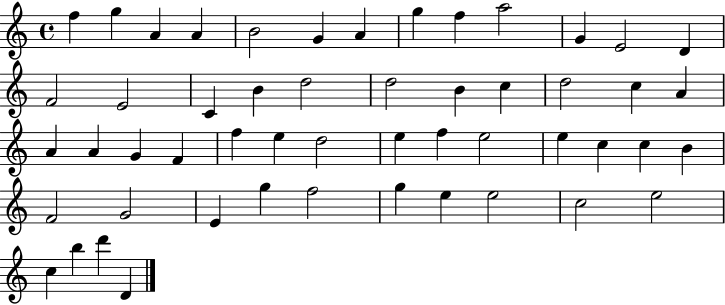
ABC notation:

X:1
T:
M:C
L:1/8
K:C
f2 g2 A2 A2 | B4 G2 A2 | g2 f2 a4 | G2 E4 D2 |
F4 E4 | C2 B2 d4 | d4 B2 c2 | d4 c2 A2 |
A2 A2 G2 F2 | f2 e2 d4 | e2 f2 e4 | e2 c2 c2 B2 |
F4 G4 | E2 g2 f4 | g2 e2 e4 | c4 e4 |
c2 b2 d'2 D2 |]